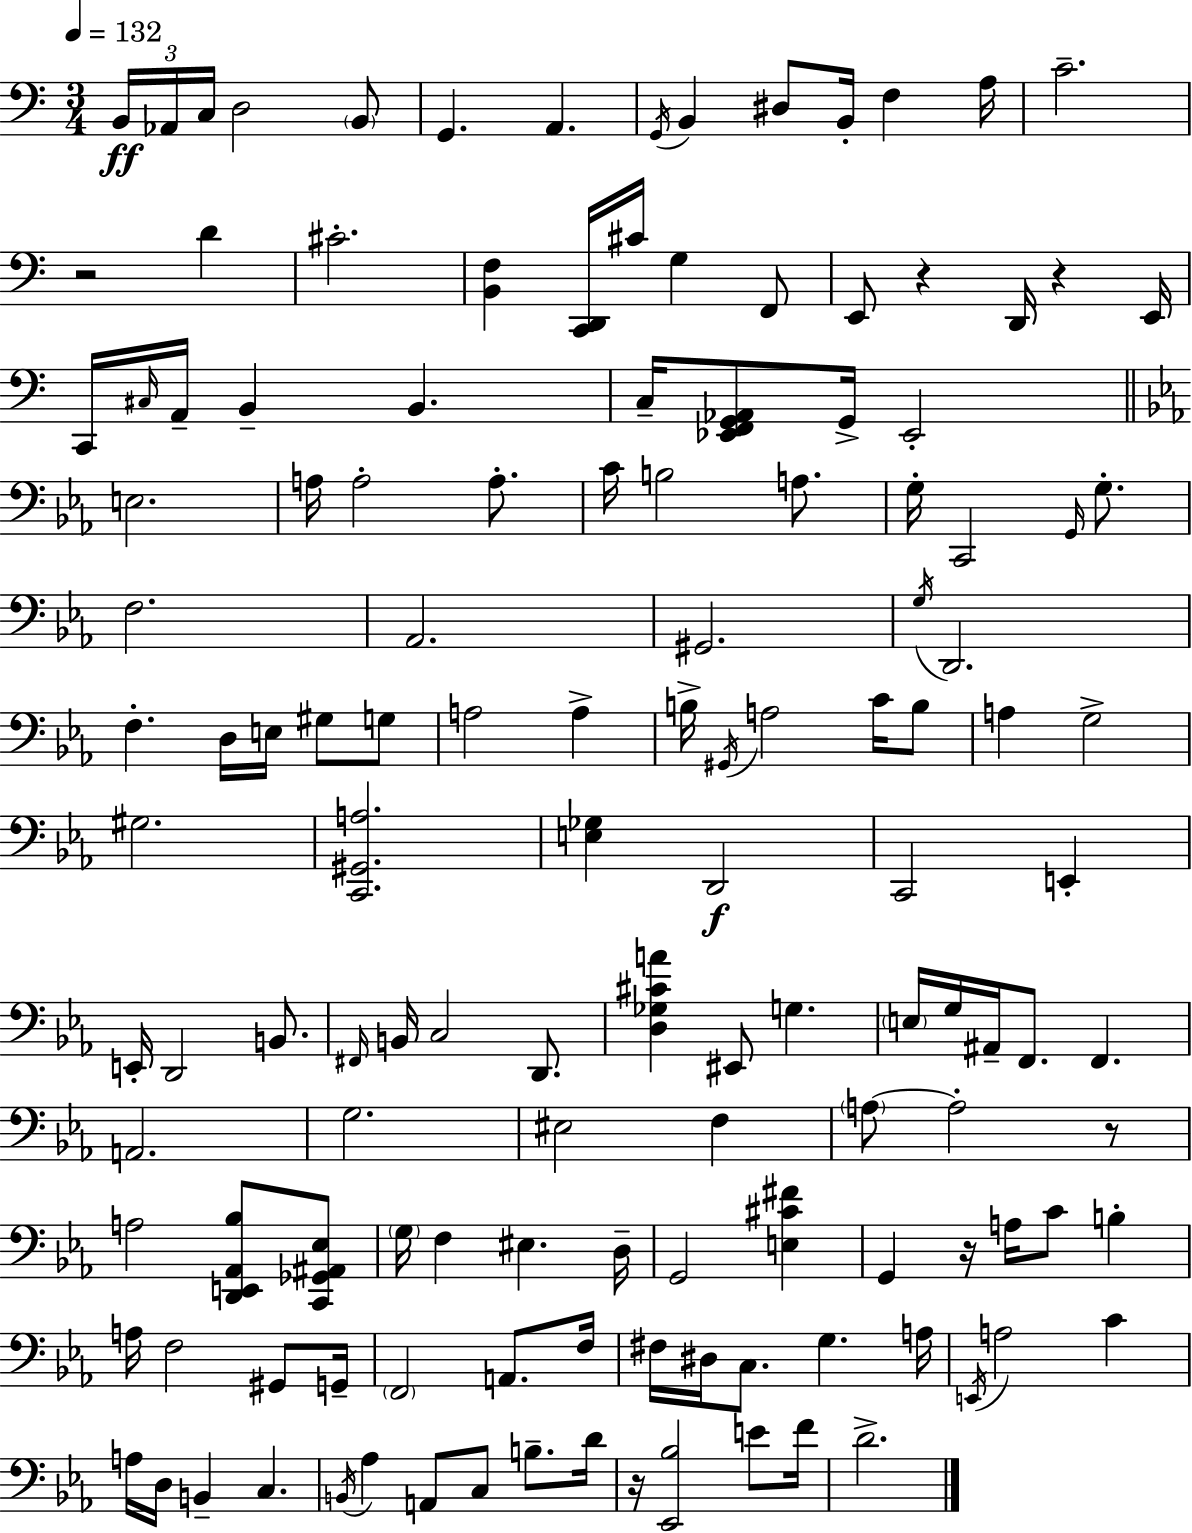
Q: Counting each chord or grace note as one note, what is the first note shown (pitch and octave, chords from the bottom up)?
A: B2